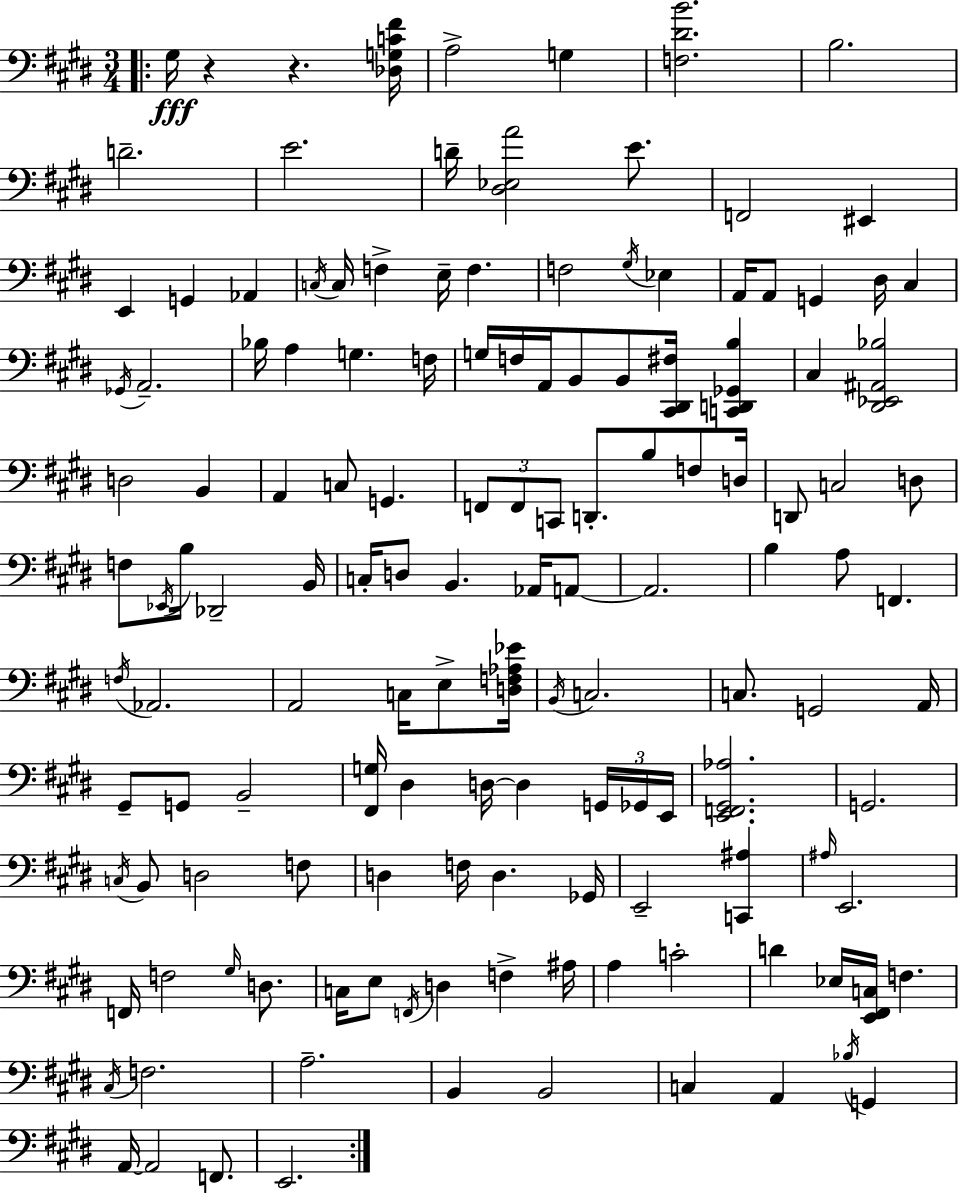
G#3/s R/q R/q. [Db3,G3,C4,F#4]/s A3/h G3/q [F3,D#4,B4]/h. B3/h. D4/h. E4/h. D4/s [D#3,Eb3,A4]/h E4/e. F2/h E#2/q E2/q G2/q Ab2/q {C3/s} C3/s F3/q E3/s F3/q. F3/h {G#3/s} Eb3/q A2/s A2/e G2/q D#3/s C#3/q {Gb2/s} A2/h. Bb3/s A3/q G3/q. F3/s G3/s F3/s A2/s B2/e B2/e [C#2,D#2,F#3]/s [C2,D2,Gb2,B3]/q C#3/q [D#2,Eb2,A#2,Bb3]/h D3/h B2/q A2/q C3/e G2/q. 3(F2/e F2/e C2/e) D2/e. B3/e F3/e D3/s D2/e C3/h D3/e F3/e {Eb2/s} B3/s Db2/h B2/s C3/s D3/e B2/q. Ab2/s A2/e A2/h. B3/q A3/e F2/q. {F3/s} Ab2/h. A2/h C3/s E3/e [D3,F3,Ab3,Eb4]/s {B2/s} C3/h. C3/e. G2/h A2/s G#2/e G2/e B2/h [F#2,G3]/s D#3/q D3/s D3/q 3(G2/s Gb2/s E2/s) [E2,F2,G#2,Ab3]/h. G2/h. {C3/s} B2/e D3/h F3/e D3/q F3/s D3/q. Gb2/s E2/h [C2,A#3]/q {A#3/s} E2/h. F2/s F3/h {G#3/s} D3/e. C3/s E3/e {F2/s} D3/q F3/q A#3/s A3/q C4/h D4/q Eb3/s [E2,F#2,C3]/s F3/q. {C#3/s} F3/h. A3/h. B2/q B2/h C3/q A2/q {Bb3/s} G2/q A2/s A2/h F2/e. E2/h.